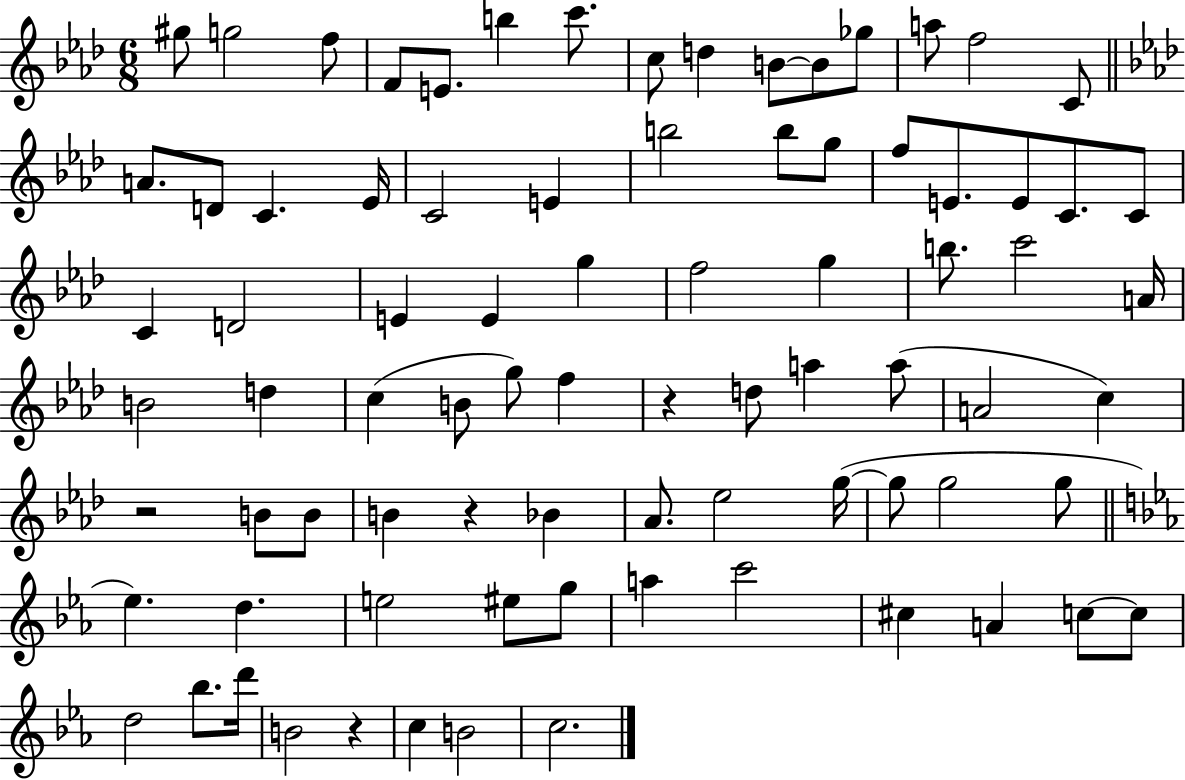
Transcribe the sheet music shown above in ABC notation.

X:1
T:
M:6/8
L:1/8
K:Ab
^g =g4 f | F =E3/2 =b2 c'3/2 | c =d2 =B- =B _g | =a f4 C ||
K:Ab
=A3/2 =D C3 E/2 | C4 =E2 | =b4 =b g | f =E3/2 =E C3/2 C |
C2 =D4 | =E2 =E2 g2 | f4 g2 | =b3/2 c'4 =A/2 |
=B4 =d2 | (c2 =B g) f2 | z2 =d =a2 (=a | =A4 c2) |
z4 =B =B | =B2 z2 _B2 | A3/2 e4 (g/2- | g g4 g ||
K:Eb
e3) d3 | =e4 ^e g | =a2 c'4 | ^c2 =A2 =c- =c |
d4 b3/2 d'/2 | =B4 z2 | c2 =B4 | c6 |]